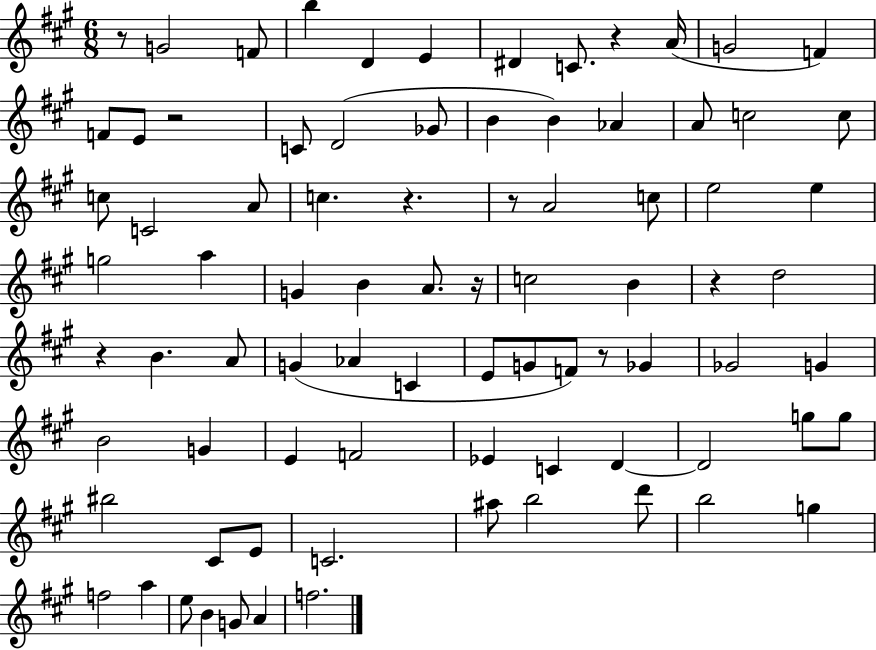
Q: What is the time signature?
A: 6/8